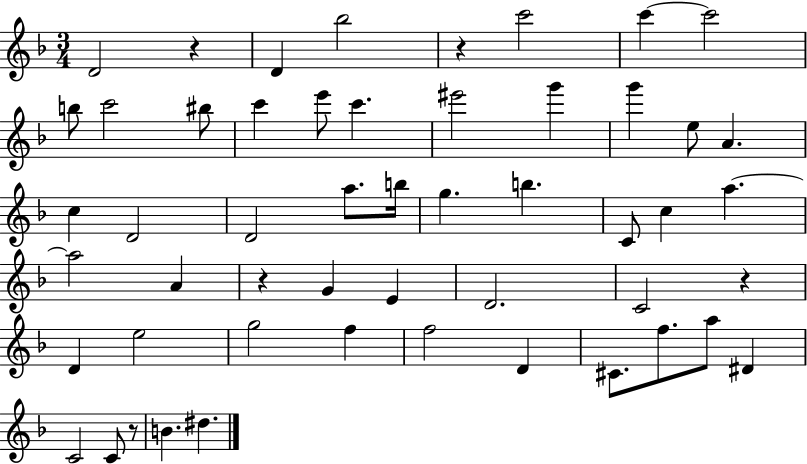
D4/h R/q D4/q Bb5/h R/q C6/h C6/q C6/h B5/e C6/h B#5/e C6/q E6/e C6/q. E#6/h G6/q G6/q E5/e A4/q. C5/q D4/h D4/h A5/e. B5/s G5/q. B5/q. C4/e C5/q A5/q. A5/h A4/q R/q G4/q E4/q D4/h. C4/h R/q D4/q E5/h G5/h F5/q F5/h D4/q C#4/e. F5/e. A5/e D#4/q C4/h C4/e R/e B4/q. D#5/q.